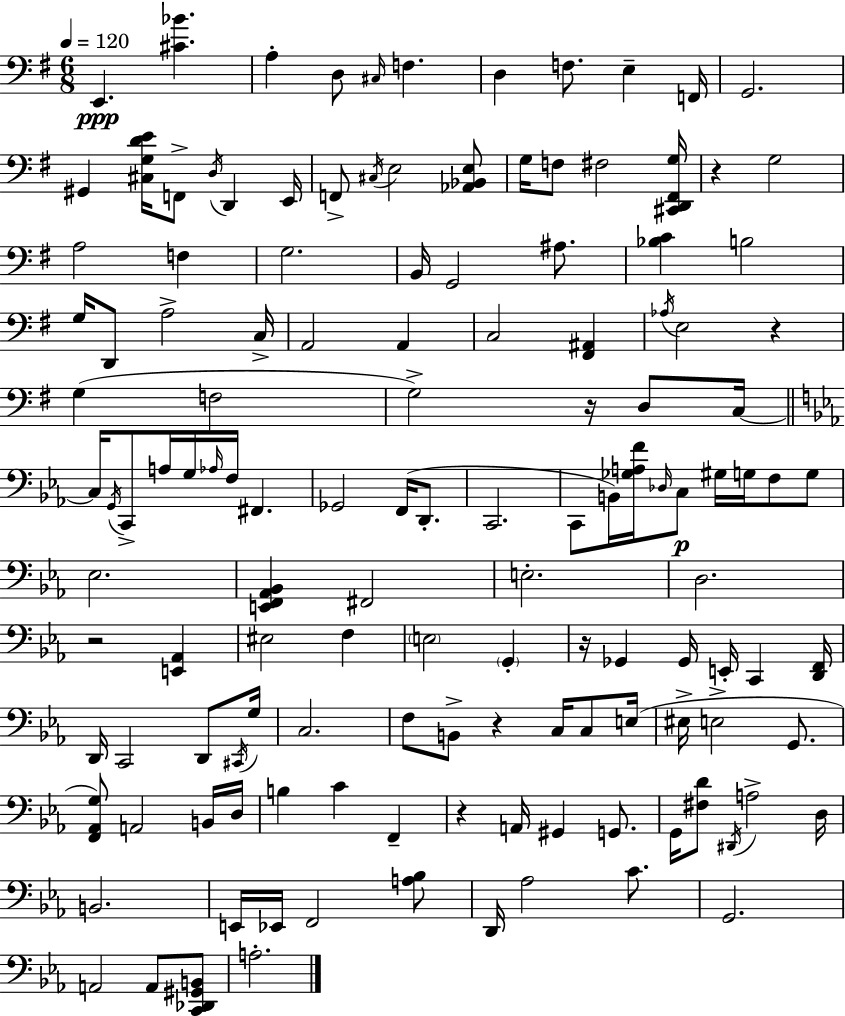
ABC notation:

X:1
T:
M:6/8
L:1/8
Q:1/4=120
K:G clef=bass
!ppp!E,,3 [^C_B]3 | .A,2 D, {^C,/2} =F,3 | D,2 =F,3/2 !tenuto!E,2 =F,,/2 | G,,6 |
^G,,2 [^C,=G,DE]/2 !accent!=F,, {/D,/2} D,,2 E,,/2 | !accent!=F,, {/^C,/2} E,4 [_A,,_B,,E,] | G,/2 =F, ^F,4 [^C,,D,,^F,,G,]/2 | z2 G,4 |
A,4 =F,2 | G,6 | B,,/2 G,,4 ^A,3/2 | [_B,C]2 =B,4 |
G,/2 D,, !accent!A,4 !accent!C,/2 | A,,4 A,,2 | C,4 [F,,^A,,]2 | {/_A,/2} E,4 z2 |
(G,2 =F,4 | !accent!G,4) z/2 D, C,/2- ||
K:Eb clef=bass
C,/2 {/G,,/2} !accent!C,, =A,/2 G,/2 {_A,/2} F,/2 ^F,,3 | _G,,4 (F,,/2 .D,,3/2 | C,,6 | C,, =B,,/2) [_G,=A,F]/2 {_D,/2} !p!C, ^G,/2 =G,/2 F, =G, |
E,6 | [=E,,F,,A,,B,,]2 ^F,,4 | .=E,6 | D,6 |
z4 [=E,,A,,]2 | ^E,4 F,2 | =E,4 .G,,2 | z/2 _G,,2 _G,,/2 .=E,,/2 C,,2 [D,,F,,]/2 |
D,,/2 C,,4 D,, {/^C,,/2} G,/2 | C,6 | F, !accent!=B,, z2 C,/2 C, (=E,/2 | !accent!^E,/2 !accent!=E,4 G,,3/2 |
[F,,A,,G,]) =A,,4 =B,,/2 D,/2 | =B,2 C2 !tenuto!F,,2 | z2 =A,,/2 ^G,,2 =G,,3/2 | G,,/2 [^F,D] {/^D,,/2} !accent!=A,4 =D,/2 |
=B,,6 | =E,,/2 _E,,/2 F,,4 [=A,B,] | D,,/2 A,4 C3/2 | G,,6 |
=A,,4 =A,, [C,,_D,,^G,,=B,,] | .=A,6 |]